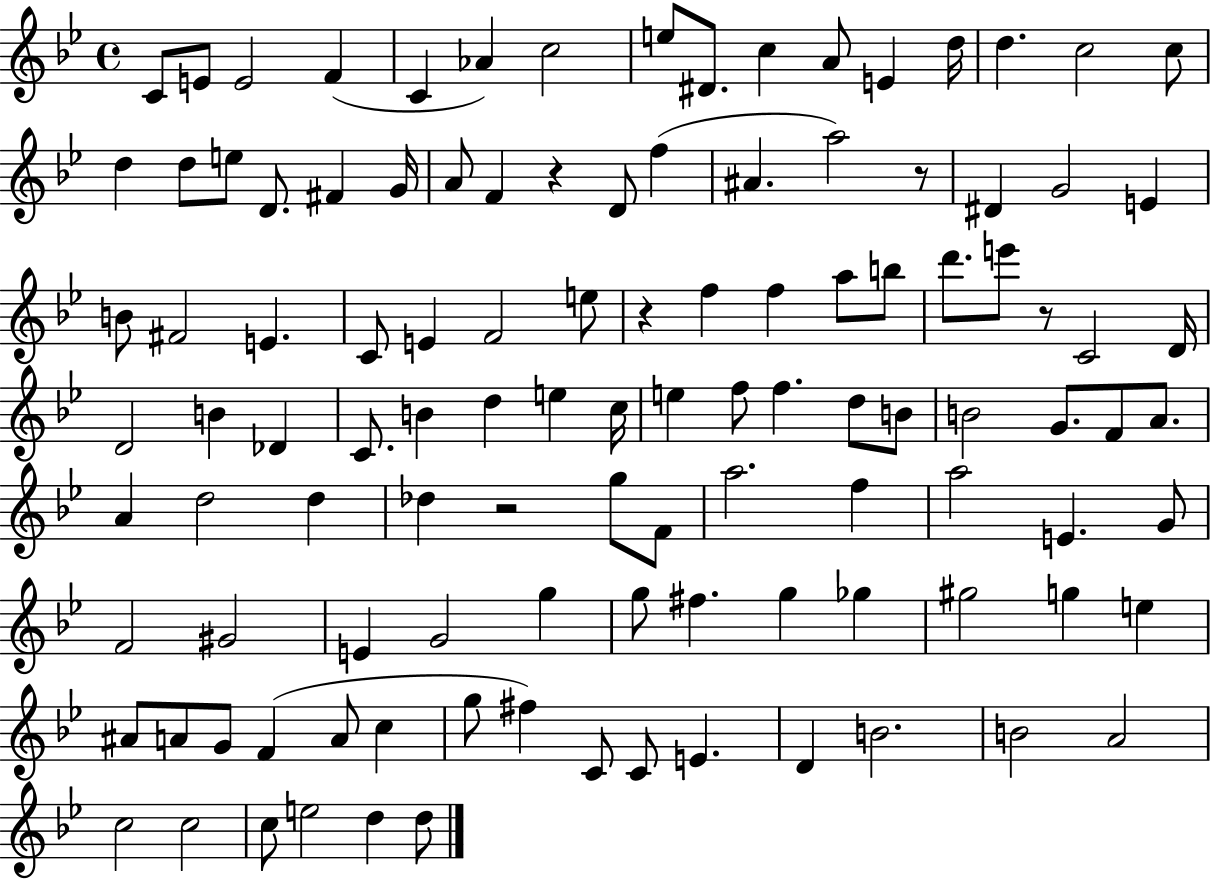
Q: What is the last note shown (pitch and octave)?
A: D5